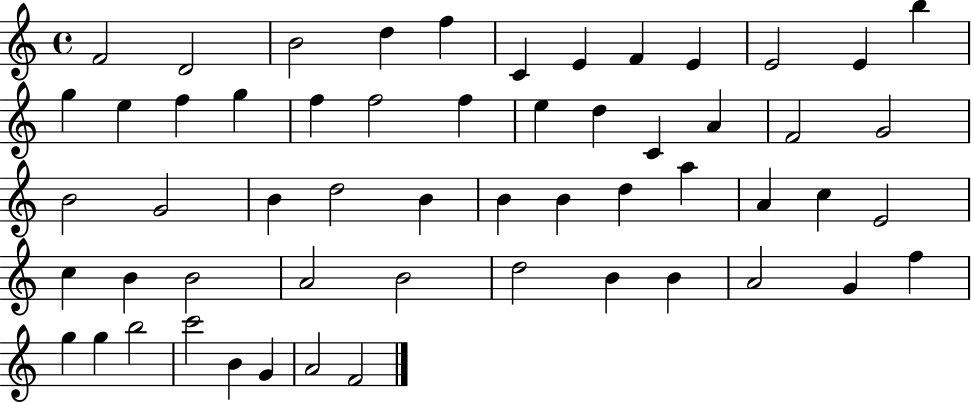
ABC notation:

X:1
T:
M:C
L:1/8
K:C
F4 D4 | B4 d2 f2 | C2 E2 F2 E2 | E4 E2 b2 |
g2 e2 f2 g2 | f2 f4 f2 | e2 d2 C2 A2 | F4 G4 |
B4 G4 | B2 d4 B2 | B2 B2 d2 a2 | A2 c2 E4 |
c2 B2 B4 | A4 B4 | d4 B2 B2 | A4 G2 f2 |
g2 g2 b4 | c'4 B2 G2 | A4 F4 |]